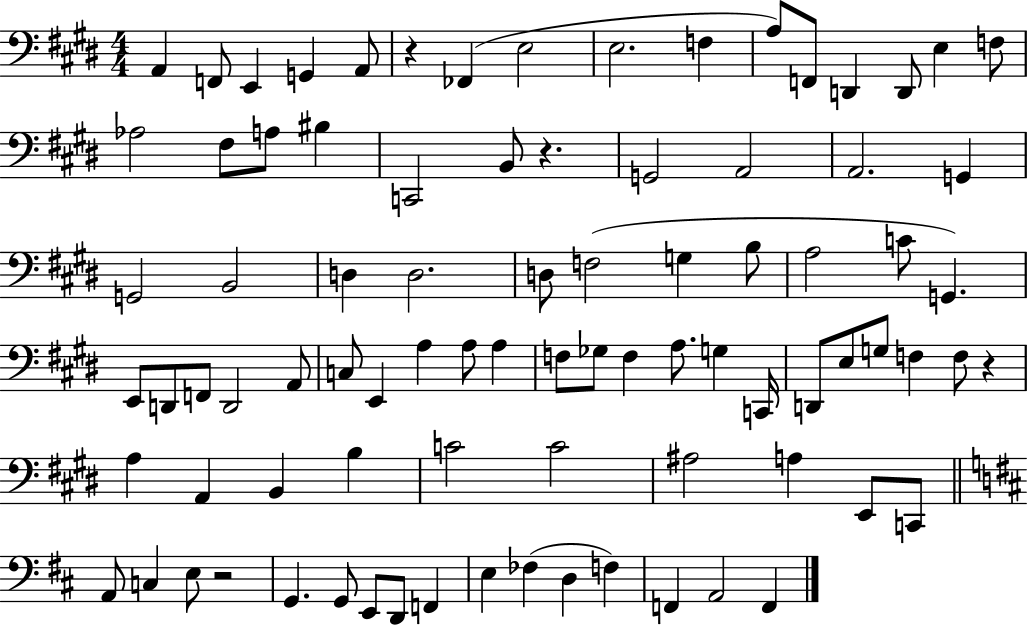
A2/q F2/e E2/q G2/q A2/e R/q Fb2/q E3/h E3/h. F3/q A3/e F2/e D2/q D2/e E3/q F3/e Ab3/h F#3/e A3/e B#3/q C2/h B2/e R/q. G2/h A2/h A2/h. G2/q G2/h B2/h D3/q D3/h. D3/e F3/h G3/q B3/e A3/h C4/e G2/q. E2/e D2/e F2/e D2/h A2/e C3/e E2/q A3/q A3/e A3/q F3/e Gb3/e F3/q A3/e. G3/q C2/s D2/e E3/e G3/e F3/q F3/e R/q A3/q A2/q B2/q B3/q C4/h C4/h A#3/h A3/q E2/e C2/e A2/e C3/q E3/e R/h G2/q. G2/e E2/e D2/e F2/q E3/q Fb3/q D3/q F3/q F2/q A2/h F2/q